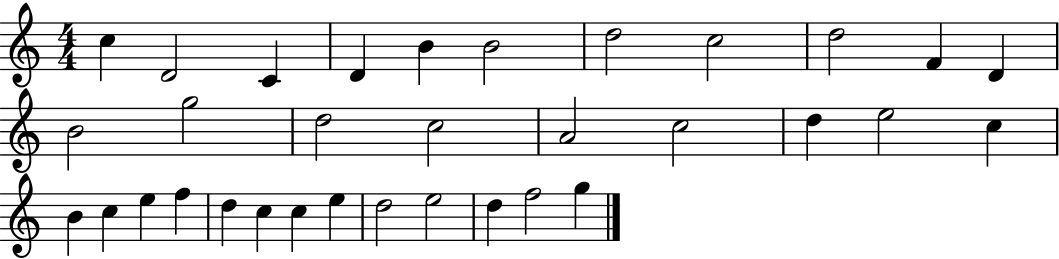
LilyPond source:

{
  \clef treble
  \numericTimeSignature
  \time 4/4
  \key c \major
  c''4 d'2 c'4 | d'4 b'4 b'2 | d''2 c''2 | d''2 f'4 d'4 | \break b'2 g''2 | d''2 c''2 | a'2 c''2 | d''4 e''2 c''4 | \break b'4 c''4 e''4 f''4 | d''4 c''4 c''4 e''4 | d''2 e''2 | d''4 f''2 g''4 | \break \bar "|."
}